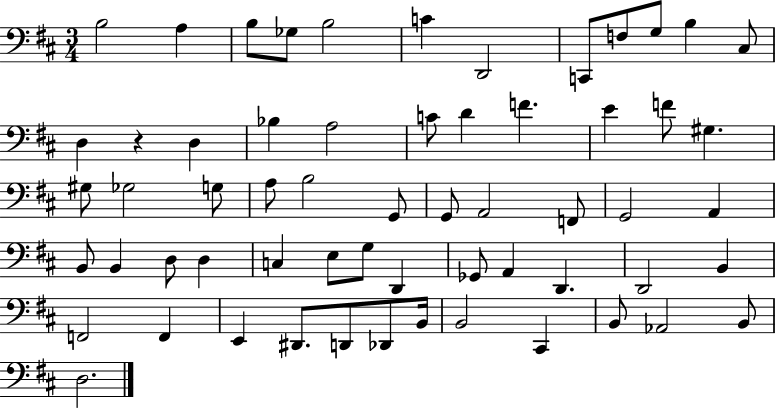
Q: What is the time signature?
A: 3/4